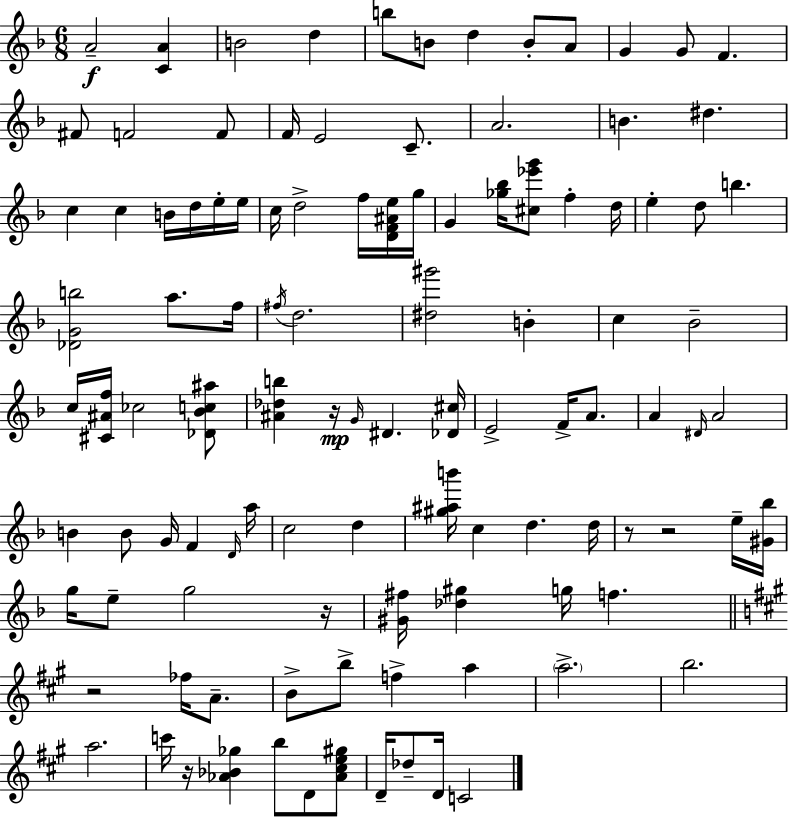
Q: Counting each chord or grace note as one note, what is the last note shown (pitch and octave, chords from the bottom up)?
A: C4